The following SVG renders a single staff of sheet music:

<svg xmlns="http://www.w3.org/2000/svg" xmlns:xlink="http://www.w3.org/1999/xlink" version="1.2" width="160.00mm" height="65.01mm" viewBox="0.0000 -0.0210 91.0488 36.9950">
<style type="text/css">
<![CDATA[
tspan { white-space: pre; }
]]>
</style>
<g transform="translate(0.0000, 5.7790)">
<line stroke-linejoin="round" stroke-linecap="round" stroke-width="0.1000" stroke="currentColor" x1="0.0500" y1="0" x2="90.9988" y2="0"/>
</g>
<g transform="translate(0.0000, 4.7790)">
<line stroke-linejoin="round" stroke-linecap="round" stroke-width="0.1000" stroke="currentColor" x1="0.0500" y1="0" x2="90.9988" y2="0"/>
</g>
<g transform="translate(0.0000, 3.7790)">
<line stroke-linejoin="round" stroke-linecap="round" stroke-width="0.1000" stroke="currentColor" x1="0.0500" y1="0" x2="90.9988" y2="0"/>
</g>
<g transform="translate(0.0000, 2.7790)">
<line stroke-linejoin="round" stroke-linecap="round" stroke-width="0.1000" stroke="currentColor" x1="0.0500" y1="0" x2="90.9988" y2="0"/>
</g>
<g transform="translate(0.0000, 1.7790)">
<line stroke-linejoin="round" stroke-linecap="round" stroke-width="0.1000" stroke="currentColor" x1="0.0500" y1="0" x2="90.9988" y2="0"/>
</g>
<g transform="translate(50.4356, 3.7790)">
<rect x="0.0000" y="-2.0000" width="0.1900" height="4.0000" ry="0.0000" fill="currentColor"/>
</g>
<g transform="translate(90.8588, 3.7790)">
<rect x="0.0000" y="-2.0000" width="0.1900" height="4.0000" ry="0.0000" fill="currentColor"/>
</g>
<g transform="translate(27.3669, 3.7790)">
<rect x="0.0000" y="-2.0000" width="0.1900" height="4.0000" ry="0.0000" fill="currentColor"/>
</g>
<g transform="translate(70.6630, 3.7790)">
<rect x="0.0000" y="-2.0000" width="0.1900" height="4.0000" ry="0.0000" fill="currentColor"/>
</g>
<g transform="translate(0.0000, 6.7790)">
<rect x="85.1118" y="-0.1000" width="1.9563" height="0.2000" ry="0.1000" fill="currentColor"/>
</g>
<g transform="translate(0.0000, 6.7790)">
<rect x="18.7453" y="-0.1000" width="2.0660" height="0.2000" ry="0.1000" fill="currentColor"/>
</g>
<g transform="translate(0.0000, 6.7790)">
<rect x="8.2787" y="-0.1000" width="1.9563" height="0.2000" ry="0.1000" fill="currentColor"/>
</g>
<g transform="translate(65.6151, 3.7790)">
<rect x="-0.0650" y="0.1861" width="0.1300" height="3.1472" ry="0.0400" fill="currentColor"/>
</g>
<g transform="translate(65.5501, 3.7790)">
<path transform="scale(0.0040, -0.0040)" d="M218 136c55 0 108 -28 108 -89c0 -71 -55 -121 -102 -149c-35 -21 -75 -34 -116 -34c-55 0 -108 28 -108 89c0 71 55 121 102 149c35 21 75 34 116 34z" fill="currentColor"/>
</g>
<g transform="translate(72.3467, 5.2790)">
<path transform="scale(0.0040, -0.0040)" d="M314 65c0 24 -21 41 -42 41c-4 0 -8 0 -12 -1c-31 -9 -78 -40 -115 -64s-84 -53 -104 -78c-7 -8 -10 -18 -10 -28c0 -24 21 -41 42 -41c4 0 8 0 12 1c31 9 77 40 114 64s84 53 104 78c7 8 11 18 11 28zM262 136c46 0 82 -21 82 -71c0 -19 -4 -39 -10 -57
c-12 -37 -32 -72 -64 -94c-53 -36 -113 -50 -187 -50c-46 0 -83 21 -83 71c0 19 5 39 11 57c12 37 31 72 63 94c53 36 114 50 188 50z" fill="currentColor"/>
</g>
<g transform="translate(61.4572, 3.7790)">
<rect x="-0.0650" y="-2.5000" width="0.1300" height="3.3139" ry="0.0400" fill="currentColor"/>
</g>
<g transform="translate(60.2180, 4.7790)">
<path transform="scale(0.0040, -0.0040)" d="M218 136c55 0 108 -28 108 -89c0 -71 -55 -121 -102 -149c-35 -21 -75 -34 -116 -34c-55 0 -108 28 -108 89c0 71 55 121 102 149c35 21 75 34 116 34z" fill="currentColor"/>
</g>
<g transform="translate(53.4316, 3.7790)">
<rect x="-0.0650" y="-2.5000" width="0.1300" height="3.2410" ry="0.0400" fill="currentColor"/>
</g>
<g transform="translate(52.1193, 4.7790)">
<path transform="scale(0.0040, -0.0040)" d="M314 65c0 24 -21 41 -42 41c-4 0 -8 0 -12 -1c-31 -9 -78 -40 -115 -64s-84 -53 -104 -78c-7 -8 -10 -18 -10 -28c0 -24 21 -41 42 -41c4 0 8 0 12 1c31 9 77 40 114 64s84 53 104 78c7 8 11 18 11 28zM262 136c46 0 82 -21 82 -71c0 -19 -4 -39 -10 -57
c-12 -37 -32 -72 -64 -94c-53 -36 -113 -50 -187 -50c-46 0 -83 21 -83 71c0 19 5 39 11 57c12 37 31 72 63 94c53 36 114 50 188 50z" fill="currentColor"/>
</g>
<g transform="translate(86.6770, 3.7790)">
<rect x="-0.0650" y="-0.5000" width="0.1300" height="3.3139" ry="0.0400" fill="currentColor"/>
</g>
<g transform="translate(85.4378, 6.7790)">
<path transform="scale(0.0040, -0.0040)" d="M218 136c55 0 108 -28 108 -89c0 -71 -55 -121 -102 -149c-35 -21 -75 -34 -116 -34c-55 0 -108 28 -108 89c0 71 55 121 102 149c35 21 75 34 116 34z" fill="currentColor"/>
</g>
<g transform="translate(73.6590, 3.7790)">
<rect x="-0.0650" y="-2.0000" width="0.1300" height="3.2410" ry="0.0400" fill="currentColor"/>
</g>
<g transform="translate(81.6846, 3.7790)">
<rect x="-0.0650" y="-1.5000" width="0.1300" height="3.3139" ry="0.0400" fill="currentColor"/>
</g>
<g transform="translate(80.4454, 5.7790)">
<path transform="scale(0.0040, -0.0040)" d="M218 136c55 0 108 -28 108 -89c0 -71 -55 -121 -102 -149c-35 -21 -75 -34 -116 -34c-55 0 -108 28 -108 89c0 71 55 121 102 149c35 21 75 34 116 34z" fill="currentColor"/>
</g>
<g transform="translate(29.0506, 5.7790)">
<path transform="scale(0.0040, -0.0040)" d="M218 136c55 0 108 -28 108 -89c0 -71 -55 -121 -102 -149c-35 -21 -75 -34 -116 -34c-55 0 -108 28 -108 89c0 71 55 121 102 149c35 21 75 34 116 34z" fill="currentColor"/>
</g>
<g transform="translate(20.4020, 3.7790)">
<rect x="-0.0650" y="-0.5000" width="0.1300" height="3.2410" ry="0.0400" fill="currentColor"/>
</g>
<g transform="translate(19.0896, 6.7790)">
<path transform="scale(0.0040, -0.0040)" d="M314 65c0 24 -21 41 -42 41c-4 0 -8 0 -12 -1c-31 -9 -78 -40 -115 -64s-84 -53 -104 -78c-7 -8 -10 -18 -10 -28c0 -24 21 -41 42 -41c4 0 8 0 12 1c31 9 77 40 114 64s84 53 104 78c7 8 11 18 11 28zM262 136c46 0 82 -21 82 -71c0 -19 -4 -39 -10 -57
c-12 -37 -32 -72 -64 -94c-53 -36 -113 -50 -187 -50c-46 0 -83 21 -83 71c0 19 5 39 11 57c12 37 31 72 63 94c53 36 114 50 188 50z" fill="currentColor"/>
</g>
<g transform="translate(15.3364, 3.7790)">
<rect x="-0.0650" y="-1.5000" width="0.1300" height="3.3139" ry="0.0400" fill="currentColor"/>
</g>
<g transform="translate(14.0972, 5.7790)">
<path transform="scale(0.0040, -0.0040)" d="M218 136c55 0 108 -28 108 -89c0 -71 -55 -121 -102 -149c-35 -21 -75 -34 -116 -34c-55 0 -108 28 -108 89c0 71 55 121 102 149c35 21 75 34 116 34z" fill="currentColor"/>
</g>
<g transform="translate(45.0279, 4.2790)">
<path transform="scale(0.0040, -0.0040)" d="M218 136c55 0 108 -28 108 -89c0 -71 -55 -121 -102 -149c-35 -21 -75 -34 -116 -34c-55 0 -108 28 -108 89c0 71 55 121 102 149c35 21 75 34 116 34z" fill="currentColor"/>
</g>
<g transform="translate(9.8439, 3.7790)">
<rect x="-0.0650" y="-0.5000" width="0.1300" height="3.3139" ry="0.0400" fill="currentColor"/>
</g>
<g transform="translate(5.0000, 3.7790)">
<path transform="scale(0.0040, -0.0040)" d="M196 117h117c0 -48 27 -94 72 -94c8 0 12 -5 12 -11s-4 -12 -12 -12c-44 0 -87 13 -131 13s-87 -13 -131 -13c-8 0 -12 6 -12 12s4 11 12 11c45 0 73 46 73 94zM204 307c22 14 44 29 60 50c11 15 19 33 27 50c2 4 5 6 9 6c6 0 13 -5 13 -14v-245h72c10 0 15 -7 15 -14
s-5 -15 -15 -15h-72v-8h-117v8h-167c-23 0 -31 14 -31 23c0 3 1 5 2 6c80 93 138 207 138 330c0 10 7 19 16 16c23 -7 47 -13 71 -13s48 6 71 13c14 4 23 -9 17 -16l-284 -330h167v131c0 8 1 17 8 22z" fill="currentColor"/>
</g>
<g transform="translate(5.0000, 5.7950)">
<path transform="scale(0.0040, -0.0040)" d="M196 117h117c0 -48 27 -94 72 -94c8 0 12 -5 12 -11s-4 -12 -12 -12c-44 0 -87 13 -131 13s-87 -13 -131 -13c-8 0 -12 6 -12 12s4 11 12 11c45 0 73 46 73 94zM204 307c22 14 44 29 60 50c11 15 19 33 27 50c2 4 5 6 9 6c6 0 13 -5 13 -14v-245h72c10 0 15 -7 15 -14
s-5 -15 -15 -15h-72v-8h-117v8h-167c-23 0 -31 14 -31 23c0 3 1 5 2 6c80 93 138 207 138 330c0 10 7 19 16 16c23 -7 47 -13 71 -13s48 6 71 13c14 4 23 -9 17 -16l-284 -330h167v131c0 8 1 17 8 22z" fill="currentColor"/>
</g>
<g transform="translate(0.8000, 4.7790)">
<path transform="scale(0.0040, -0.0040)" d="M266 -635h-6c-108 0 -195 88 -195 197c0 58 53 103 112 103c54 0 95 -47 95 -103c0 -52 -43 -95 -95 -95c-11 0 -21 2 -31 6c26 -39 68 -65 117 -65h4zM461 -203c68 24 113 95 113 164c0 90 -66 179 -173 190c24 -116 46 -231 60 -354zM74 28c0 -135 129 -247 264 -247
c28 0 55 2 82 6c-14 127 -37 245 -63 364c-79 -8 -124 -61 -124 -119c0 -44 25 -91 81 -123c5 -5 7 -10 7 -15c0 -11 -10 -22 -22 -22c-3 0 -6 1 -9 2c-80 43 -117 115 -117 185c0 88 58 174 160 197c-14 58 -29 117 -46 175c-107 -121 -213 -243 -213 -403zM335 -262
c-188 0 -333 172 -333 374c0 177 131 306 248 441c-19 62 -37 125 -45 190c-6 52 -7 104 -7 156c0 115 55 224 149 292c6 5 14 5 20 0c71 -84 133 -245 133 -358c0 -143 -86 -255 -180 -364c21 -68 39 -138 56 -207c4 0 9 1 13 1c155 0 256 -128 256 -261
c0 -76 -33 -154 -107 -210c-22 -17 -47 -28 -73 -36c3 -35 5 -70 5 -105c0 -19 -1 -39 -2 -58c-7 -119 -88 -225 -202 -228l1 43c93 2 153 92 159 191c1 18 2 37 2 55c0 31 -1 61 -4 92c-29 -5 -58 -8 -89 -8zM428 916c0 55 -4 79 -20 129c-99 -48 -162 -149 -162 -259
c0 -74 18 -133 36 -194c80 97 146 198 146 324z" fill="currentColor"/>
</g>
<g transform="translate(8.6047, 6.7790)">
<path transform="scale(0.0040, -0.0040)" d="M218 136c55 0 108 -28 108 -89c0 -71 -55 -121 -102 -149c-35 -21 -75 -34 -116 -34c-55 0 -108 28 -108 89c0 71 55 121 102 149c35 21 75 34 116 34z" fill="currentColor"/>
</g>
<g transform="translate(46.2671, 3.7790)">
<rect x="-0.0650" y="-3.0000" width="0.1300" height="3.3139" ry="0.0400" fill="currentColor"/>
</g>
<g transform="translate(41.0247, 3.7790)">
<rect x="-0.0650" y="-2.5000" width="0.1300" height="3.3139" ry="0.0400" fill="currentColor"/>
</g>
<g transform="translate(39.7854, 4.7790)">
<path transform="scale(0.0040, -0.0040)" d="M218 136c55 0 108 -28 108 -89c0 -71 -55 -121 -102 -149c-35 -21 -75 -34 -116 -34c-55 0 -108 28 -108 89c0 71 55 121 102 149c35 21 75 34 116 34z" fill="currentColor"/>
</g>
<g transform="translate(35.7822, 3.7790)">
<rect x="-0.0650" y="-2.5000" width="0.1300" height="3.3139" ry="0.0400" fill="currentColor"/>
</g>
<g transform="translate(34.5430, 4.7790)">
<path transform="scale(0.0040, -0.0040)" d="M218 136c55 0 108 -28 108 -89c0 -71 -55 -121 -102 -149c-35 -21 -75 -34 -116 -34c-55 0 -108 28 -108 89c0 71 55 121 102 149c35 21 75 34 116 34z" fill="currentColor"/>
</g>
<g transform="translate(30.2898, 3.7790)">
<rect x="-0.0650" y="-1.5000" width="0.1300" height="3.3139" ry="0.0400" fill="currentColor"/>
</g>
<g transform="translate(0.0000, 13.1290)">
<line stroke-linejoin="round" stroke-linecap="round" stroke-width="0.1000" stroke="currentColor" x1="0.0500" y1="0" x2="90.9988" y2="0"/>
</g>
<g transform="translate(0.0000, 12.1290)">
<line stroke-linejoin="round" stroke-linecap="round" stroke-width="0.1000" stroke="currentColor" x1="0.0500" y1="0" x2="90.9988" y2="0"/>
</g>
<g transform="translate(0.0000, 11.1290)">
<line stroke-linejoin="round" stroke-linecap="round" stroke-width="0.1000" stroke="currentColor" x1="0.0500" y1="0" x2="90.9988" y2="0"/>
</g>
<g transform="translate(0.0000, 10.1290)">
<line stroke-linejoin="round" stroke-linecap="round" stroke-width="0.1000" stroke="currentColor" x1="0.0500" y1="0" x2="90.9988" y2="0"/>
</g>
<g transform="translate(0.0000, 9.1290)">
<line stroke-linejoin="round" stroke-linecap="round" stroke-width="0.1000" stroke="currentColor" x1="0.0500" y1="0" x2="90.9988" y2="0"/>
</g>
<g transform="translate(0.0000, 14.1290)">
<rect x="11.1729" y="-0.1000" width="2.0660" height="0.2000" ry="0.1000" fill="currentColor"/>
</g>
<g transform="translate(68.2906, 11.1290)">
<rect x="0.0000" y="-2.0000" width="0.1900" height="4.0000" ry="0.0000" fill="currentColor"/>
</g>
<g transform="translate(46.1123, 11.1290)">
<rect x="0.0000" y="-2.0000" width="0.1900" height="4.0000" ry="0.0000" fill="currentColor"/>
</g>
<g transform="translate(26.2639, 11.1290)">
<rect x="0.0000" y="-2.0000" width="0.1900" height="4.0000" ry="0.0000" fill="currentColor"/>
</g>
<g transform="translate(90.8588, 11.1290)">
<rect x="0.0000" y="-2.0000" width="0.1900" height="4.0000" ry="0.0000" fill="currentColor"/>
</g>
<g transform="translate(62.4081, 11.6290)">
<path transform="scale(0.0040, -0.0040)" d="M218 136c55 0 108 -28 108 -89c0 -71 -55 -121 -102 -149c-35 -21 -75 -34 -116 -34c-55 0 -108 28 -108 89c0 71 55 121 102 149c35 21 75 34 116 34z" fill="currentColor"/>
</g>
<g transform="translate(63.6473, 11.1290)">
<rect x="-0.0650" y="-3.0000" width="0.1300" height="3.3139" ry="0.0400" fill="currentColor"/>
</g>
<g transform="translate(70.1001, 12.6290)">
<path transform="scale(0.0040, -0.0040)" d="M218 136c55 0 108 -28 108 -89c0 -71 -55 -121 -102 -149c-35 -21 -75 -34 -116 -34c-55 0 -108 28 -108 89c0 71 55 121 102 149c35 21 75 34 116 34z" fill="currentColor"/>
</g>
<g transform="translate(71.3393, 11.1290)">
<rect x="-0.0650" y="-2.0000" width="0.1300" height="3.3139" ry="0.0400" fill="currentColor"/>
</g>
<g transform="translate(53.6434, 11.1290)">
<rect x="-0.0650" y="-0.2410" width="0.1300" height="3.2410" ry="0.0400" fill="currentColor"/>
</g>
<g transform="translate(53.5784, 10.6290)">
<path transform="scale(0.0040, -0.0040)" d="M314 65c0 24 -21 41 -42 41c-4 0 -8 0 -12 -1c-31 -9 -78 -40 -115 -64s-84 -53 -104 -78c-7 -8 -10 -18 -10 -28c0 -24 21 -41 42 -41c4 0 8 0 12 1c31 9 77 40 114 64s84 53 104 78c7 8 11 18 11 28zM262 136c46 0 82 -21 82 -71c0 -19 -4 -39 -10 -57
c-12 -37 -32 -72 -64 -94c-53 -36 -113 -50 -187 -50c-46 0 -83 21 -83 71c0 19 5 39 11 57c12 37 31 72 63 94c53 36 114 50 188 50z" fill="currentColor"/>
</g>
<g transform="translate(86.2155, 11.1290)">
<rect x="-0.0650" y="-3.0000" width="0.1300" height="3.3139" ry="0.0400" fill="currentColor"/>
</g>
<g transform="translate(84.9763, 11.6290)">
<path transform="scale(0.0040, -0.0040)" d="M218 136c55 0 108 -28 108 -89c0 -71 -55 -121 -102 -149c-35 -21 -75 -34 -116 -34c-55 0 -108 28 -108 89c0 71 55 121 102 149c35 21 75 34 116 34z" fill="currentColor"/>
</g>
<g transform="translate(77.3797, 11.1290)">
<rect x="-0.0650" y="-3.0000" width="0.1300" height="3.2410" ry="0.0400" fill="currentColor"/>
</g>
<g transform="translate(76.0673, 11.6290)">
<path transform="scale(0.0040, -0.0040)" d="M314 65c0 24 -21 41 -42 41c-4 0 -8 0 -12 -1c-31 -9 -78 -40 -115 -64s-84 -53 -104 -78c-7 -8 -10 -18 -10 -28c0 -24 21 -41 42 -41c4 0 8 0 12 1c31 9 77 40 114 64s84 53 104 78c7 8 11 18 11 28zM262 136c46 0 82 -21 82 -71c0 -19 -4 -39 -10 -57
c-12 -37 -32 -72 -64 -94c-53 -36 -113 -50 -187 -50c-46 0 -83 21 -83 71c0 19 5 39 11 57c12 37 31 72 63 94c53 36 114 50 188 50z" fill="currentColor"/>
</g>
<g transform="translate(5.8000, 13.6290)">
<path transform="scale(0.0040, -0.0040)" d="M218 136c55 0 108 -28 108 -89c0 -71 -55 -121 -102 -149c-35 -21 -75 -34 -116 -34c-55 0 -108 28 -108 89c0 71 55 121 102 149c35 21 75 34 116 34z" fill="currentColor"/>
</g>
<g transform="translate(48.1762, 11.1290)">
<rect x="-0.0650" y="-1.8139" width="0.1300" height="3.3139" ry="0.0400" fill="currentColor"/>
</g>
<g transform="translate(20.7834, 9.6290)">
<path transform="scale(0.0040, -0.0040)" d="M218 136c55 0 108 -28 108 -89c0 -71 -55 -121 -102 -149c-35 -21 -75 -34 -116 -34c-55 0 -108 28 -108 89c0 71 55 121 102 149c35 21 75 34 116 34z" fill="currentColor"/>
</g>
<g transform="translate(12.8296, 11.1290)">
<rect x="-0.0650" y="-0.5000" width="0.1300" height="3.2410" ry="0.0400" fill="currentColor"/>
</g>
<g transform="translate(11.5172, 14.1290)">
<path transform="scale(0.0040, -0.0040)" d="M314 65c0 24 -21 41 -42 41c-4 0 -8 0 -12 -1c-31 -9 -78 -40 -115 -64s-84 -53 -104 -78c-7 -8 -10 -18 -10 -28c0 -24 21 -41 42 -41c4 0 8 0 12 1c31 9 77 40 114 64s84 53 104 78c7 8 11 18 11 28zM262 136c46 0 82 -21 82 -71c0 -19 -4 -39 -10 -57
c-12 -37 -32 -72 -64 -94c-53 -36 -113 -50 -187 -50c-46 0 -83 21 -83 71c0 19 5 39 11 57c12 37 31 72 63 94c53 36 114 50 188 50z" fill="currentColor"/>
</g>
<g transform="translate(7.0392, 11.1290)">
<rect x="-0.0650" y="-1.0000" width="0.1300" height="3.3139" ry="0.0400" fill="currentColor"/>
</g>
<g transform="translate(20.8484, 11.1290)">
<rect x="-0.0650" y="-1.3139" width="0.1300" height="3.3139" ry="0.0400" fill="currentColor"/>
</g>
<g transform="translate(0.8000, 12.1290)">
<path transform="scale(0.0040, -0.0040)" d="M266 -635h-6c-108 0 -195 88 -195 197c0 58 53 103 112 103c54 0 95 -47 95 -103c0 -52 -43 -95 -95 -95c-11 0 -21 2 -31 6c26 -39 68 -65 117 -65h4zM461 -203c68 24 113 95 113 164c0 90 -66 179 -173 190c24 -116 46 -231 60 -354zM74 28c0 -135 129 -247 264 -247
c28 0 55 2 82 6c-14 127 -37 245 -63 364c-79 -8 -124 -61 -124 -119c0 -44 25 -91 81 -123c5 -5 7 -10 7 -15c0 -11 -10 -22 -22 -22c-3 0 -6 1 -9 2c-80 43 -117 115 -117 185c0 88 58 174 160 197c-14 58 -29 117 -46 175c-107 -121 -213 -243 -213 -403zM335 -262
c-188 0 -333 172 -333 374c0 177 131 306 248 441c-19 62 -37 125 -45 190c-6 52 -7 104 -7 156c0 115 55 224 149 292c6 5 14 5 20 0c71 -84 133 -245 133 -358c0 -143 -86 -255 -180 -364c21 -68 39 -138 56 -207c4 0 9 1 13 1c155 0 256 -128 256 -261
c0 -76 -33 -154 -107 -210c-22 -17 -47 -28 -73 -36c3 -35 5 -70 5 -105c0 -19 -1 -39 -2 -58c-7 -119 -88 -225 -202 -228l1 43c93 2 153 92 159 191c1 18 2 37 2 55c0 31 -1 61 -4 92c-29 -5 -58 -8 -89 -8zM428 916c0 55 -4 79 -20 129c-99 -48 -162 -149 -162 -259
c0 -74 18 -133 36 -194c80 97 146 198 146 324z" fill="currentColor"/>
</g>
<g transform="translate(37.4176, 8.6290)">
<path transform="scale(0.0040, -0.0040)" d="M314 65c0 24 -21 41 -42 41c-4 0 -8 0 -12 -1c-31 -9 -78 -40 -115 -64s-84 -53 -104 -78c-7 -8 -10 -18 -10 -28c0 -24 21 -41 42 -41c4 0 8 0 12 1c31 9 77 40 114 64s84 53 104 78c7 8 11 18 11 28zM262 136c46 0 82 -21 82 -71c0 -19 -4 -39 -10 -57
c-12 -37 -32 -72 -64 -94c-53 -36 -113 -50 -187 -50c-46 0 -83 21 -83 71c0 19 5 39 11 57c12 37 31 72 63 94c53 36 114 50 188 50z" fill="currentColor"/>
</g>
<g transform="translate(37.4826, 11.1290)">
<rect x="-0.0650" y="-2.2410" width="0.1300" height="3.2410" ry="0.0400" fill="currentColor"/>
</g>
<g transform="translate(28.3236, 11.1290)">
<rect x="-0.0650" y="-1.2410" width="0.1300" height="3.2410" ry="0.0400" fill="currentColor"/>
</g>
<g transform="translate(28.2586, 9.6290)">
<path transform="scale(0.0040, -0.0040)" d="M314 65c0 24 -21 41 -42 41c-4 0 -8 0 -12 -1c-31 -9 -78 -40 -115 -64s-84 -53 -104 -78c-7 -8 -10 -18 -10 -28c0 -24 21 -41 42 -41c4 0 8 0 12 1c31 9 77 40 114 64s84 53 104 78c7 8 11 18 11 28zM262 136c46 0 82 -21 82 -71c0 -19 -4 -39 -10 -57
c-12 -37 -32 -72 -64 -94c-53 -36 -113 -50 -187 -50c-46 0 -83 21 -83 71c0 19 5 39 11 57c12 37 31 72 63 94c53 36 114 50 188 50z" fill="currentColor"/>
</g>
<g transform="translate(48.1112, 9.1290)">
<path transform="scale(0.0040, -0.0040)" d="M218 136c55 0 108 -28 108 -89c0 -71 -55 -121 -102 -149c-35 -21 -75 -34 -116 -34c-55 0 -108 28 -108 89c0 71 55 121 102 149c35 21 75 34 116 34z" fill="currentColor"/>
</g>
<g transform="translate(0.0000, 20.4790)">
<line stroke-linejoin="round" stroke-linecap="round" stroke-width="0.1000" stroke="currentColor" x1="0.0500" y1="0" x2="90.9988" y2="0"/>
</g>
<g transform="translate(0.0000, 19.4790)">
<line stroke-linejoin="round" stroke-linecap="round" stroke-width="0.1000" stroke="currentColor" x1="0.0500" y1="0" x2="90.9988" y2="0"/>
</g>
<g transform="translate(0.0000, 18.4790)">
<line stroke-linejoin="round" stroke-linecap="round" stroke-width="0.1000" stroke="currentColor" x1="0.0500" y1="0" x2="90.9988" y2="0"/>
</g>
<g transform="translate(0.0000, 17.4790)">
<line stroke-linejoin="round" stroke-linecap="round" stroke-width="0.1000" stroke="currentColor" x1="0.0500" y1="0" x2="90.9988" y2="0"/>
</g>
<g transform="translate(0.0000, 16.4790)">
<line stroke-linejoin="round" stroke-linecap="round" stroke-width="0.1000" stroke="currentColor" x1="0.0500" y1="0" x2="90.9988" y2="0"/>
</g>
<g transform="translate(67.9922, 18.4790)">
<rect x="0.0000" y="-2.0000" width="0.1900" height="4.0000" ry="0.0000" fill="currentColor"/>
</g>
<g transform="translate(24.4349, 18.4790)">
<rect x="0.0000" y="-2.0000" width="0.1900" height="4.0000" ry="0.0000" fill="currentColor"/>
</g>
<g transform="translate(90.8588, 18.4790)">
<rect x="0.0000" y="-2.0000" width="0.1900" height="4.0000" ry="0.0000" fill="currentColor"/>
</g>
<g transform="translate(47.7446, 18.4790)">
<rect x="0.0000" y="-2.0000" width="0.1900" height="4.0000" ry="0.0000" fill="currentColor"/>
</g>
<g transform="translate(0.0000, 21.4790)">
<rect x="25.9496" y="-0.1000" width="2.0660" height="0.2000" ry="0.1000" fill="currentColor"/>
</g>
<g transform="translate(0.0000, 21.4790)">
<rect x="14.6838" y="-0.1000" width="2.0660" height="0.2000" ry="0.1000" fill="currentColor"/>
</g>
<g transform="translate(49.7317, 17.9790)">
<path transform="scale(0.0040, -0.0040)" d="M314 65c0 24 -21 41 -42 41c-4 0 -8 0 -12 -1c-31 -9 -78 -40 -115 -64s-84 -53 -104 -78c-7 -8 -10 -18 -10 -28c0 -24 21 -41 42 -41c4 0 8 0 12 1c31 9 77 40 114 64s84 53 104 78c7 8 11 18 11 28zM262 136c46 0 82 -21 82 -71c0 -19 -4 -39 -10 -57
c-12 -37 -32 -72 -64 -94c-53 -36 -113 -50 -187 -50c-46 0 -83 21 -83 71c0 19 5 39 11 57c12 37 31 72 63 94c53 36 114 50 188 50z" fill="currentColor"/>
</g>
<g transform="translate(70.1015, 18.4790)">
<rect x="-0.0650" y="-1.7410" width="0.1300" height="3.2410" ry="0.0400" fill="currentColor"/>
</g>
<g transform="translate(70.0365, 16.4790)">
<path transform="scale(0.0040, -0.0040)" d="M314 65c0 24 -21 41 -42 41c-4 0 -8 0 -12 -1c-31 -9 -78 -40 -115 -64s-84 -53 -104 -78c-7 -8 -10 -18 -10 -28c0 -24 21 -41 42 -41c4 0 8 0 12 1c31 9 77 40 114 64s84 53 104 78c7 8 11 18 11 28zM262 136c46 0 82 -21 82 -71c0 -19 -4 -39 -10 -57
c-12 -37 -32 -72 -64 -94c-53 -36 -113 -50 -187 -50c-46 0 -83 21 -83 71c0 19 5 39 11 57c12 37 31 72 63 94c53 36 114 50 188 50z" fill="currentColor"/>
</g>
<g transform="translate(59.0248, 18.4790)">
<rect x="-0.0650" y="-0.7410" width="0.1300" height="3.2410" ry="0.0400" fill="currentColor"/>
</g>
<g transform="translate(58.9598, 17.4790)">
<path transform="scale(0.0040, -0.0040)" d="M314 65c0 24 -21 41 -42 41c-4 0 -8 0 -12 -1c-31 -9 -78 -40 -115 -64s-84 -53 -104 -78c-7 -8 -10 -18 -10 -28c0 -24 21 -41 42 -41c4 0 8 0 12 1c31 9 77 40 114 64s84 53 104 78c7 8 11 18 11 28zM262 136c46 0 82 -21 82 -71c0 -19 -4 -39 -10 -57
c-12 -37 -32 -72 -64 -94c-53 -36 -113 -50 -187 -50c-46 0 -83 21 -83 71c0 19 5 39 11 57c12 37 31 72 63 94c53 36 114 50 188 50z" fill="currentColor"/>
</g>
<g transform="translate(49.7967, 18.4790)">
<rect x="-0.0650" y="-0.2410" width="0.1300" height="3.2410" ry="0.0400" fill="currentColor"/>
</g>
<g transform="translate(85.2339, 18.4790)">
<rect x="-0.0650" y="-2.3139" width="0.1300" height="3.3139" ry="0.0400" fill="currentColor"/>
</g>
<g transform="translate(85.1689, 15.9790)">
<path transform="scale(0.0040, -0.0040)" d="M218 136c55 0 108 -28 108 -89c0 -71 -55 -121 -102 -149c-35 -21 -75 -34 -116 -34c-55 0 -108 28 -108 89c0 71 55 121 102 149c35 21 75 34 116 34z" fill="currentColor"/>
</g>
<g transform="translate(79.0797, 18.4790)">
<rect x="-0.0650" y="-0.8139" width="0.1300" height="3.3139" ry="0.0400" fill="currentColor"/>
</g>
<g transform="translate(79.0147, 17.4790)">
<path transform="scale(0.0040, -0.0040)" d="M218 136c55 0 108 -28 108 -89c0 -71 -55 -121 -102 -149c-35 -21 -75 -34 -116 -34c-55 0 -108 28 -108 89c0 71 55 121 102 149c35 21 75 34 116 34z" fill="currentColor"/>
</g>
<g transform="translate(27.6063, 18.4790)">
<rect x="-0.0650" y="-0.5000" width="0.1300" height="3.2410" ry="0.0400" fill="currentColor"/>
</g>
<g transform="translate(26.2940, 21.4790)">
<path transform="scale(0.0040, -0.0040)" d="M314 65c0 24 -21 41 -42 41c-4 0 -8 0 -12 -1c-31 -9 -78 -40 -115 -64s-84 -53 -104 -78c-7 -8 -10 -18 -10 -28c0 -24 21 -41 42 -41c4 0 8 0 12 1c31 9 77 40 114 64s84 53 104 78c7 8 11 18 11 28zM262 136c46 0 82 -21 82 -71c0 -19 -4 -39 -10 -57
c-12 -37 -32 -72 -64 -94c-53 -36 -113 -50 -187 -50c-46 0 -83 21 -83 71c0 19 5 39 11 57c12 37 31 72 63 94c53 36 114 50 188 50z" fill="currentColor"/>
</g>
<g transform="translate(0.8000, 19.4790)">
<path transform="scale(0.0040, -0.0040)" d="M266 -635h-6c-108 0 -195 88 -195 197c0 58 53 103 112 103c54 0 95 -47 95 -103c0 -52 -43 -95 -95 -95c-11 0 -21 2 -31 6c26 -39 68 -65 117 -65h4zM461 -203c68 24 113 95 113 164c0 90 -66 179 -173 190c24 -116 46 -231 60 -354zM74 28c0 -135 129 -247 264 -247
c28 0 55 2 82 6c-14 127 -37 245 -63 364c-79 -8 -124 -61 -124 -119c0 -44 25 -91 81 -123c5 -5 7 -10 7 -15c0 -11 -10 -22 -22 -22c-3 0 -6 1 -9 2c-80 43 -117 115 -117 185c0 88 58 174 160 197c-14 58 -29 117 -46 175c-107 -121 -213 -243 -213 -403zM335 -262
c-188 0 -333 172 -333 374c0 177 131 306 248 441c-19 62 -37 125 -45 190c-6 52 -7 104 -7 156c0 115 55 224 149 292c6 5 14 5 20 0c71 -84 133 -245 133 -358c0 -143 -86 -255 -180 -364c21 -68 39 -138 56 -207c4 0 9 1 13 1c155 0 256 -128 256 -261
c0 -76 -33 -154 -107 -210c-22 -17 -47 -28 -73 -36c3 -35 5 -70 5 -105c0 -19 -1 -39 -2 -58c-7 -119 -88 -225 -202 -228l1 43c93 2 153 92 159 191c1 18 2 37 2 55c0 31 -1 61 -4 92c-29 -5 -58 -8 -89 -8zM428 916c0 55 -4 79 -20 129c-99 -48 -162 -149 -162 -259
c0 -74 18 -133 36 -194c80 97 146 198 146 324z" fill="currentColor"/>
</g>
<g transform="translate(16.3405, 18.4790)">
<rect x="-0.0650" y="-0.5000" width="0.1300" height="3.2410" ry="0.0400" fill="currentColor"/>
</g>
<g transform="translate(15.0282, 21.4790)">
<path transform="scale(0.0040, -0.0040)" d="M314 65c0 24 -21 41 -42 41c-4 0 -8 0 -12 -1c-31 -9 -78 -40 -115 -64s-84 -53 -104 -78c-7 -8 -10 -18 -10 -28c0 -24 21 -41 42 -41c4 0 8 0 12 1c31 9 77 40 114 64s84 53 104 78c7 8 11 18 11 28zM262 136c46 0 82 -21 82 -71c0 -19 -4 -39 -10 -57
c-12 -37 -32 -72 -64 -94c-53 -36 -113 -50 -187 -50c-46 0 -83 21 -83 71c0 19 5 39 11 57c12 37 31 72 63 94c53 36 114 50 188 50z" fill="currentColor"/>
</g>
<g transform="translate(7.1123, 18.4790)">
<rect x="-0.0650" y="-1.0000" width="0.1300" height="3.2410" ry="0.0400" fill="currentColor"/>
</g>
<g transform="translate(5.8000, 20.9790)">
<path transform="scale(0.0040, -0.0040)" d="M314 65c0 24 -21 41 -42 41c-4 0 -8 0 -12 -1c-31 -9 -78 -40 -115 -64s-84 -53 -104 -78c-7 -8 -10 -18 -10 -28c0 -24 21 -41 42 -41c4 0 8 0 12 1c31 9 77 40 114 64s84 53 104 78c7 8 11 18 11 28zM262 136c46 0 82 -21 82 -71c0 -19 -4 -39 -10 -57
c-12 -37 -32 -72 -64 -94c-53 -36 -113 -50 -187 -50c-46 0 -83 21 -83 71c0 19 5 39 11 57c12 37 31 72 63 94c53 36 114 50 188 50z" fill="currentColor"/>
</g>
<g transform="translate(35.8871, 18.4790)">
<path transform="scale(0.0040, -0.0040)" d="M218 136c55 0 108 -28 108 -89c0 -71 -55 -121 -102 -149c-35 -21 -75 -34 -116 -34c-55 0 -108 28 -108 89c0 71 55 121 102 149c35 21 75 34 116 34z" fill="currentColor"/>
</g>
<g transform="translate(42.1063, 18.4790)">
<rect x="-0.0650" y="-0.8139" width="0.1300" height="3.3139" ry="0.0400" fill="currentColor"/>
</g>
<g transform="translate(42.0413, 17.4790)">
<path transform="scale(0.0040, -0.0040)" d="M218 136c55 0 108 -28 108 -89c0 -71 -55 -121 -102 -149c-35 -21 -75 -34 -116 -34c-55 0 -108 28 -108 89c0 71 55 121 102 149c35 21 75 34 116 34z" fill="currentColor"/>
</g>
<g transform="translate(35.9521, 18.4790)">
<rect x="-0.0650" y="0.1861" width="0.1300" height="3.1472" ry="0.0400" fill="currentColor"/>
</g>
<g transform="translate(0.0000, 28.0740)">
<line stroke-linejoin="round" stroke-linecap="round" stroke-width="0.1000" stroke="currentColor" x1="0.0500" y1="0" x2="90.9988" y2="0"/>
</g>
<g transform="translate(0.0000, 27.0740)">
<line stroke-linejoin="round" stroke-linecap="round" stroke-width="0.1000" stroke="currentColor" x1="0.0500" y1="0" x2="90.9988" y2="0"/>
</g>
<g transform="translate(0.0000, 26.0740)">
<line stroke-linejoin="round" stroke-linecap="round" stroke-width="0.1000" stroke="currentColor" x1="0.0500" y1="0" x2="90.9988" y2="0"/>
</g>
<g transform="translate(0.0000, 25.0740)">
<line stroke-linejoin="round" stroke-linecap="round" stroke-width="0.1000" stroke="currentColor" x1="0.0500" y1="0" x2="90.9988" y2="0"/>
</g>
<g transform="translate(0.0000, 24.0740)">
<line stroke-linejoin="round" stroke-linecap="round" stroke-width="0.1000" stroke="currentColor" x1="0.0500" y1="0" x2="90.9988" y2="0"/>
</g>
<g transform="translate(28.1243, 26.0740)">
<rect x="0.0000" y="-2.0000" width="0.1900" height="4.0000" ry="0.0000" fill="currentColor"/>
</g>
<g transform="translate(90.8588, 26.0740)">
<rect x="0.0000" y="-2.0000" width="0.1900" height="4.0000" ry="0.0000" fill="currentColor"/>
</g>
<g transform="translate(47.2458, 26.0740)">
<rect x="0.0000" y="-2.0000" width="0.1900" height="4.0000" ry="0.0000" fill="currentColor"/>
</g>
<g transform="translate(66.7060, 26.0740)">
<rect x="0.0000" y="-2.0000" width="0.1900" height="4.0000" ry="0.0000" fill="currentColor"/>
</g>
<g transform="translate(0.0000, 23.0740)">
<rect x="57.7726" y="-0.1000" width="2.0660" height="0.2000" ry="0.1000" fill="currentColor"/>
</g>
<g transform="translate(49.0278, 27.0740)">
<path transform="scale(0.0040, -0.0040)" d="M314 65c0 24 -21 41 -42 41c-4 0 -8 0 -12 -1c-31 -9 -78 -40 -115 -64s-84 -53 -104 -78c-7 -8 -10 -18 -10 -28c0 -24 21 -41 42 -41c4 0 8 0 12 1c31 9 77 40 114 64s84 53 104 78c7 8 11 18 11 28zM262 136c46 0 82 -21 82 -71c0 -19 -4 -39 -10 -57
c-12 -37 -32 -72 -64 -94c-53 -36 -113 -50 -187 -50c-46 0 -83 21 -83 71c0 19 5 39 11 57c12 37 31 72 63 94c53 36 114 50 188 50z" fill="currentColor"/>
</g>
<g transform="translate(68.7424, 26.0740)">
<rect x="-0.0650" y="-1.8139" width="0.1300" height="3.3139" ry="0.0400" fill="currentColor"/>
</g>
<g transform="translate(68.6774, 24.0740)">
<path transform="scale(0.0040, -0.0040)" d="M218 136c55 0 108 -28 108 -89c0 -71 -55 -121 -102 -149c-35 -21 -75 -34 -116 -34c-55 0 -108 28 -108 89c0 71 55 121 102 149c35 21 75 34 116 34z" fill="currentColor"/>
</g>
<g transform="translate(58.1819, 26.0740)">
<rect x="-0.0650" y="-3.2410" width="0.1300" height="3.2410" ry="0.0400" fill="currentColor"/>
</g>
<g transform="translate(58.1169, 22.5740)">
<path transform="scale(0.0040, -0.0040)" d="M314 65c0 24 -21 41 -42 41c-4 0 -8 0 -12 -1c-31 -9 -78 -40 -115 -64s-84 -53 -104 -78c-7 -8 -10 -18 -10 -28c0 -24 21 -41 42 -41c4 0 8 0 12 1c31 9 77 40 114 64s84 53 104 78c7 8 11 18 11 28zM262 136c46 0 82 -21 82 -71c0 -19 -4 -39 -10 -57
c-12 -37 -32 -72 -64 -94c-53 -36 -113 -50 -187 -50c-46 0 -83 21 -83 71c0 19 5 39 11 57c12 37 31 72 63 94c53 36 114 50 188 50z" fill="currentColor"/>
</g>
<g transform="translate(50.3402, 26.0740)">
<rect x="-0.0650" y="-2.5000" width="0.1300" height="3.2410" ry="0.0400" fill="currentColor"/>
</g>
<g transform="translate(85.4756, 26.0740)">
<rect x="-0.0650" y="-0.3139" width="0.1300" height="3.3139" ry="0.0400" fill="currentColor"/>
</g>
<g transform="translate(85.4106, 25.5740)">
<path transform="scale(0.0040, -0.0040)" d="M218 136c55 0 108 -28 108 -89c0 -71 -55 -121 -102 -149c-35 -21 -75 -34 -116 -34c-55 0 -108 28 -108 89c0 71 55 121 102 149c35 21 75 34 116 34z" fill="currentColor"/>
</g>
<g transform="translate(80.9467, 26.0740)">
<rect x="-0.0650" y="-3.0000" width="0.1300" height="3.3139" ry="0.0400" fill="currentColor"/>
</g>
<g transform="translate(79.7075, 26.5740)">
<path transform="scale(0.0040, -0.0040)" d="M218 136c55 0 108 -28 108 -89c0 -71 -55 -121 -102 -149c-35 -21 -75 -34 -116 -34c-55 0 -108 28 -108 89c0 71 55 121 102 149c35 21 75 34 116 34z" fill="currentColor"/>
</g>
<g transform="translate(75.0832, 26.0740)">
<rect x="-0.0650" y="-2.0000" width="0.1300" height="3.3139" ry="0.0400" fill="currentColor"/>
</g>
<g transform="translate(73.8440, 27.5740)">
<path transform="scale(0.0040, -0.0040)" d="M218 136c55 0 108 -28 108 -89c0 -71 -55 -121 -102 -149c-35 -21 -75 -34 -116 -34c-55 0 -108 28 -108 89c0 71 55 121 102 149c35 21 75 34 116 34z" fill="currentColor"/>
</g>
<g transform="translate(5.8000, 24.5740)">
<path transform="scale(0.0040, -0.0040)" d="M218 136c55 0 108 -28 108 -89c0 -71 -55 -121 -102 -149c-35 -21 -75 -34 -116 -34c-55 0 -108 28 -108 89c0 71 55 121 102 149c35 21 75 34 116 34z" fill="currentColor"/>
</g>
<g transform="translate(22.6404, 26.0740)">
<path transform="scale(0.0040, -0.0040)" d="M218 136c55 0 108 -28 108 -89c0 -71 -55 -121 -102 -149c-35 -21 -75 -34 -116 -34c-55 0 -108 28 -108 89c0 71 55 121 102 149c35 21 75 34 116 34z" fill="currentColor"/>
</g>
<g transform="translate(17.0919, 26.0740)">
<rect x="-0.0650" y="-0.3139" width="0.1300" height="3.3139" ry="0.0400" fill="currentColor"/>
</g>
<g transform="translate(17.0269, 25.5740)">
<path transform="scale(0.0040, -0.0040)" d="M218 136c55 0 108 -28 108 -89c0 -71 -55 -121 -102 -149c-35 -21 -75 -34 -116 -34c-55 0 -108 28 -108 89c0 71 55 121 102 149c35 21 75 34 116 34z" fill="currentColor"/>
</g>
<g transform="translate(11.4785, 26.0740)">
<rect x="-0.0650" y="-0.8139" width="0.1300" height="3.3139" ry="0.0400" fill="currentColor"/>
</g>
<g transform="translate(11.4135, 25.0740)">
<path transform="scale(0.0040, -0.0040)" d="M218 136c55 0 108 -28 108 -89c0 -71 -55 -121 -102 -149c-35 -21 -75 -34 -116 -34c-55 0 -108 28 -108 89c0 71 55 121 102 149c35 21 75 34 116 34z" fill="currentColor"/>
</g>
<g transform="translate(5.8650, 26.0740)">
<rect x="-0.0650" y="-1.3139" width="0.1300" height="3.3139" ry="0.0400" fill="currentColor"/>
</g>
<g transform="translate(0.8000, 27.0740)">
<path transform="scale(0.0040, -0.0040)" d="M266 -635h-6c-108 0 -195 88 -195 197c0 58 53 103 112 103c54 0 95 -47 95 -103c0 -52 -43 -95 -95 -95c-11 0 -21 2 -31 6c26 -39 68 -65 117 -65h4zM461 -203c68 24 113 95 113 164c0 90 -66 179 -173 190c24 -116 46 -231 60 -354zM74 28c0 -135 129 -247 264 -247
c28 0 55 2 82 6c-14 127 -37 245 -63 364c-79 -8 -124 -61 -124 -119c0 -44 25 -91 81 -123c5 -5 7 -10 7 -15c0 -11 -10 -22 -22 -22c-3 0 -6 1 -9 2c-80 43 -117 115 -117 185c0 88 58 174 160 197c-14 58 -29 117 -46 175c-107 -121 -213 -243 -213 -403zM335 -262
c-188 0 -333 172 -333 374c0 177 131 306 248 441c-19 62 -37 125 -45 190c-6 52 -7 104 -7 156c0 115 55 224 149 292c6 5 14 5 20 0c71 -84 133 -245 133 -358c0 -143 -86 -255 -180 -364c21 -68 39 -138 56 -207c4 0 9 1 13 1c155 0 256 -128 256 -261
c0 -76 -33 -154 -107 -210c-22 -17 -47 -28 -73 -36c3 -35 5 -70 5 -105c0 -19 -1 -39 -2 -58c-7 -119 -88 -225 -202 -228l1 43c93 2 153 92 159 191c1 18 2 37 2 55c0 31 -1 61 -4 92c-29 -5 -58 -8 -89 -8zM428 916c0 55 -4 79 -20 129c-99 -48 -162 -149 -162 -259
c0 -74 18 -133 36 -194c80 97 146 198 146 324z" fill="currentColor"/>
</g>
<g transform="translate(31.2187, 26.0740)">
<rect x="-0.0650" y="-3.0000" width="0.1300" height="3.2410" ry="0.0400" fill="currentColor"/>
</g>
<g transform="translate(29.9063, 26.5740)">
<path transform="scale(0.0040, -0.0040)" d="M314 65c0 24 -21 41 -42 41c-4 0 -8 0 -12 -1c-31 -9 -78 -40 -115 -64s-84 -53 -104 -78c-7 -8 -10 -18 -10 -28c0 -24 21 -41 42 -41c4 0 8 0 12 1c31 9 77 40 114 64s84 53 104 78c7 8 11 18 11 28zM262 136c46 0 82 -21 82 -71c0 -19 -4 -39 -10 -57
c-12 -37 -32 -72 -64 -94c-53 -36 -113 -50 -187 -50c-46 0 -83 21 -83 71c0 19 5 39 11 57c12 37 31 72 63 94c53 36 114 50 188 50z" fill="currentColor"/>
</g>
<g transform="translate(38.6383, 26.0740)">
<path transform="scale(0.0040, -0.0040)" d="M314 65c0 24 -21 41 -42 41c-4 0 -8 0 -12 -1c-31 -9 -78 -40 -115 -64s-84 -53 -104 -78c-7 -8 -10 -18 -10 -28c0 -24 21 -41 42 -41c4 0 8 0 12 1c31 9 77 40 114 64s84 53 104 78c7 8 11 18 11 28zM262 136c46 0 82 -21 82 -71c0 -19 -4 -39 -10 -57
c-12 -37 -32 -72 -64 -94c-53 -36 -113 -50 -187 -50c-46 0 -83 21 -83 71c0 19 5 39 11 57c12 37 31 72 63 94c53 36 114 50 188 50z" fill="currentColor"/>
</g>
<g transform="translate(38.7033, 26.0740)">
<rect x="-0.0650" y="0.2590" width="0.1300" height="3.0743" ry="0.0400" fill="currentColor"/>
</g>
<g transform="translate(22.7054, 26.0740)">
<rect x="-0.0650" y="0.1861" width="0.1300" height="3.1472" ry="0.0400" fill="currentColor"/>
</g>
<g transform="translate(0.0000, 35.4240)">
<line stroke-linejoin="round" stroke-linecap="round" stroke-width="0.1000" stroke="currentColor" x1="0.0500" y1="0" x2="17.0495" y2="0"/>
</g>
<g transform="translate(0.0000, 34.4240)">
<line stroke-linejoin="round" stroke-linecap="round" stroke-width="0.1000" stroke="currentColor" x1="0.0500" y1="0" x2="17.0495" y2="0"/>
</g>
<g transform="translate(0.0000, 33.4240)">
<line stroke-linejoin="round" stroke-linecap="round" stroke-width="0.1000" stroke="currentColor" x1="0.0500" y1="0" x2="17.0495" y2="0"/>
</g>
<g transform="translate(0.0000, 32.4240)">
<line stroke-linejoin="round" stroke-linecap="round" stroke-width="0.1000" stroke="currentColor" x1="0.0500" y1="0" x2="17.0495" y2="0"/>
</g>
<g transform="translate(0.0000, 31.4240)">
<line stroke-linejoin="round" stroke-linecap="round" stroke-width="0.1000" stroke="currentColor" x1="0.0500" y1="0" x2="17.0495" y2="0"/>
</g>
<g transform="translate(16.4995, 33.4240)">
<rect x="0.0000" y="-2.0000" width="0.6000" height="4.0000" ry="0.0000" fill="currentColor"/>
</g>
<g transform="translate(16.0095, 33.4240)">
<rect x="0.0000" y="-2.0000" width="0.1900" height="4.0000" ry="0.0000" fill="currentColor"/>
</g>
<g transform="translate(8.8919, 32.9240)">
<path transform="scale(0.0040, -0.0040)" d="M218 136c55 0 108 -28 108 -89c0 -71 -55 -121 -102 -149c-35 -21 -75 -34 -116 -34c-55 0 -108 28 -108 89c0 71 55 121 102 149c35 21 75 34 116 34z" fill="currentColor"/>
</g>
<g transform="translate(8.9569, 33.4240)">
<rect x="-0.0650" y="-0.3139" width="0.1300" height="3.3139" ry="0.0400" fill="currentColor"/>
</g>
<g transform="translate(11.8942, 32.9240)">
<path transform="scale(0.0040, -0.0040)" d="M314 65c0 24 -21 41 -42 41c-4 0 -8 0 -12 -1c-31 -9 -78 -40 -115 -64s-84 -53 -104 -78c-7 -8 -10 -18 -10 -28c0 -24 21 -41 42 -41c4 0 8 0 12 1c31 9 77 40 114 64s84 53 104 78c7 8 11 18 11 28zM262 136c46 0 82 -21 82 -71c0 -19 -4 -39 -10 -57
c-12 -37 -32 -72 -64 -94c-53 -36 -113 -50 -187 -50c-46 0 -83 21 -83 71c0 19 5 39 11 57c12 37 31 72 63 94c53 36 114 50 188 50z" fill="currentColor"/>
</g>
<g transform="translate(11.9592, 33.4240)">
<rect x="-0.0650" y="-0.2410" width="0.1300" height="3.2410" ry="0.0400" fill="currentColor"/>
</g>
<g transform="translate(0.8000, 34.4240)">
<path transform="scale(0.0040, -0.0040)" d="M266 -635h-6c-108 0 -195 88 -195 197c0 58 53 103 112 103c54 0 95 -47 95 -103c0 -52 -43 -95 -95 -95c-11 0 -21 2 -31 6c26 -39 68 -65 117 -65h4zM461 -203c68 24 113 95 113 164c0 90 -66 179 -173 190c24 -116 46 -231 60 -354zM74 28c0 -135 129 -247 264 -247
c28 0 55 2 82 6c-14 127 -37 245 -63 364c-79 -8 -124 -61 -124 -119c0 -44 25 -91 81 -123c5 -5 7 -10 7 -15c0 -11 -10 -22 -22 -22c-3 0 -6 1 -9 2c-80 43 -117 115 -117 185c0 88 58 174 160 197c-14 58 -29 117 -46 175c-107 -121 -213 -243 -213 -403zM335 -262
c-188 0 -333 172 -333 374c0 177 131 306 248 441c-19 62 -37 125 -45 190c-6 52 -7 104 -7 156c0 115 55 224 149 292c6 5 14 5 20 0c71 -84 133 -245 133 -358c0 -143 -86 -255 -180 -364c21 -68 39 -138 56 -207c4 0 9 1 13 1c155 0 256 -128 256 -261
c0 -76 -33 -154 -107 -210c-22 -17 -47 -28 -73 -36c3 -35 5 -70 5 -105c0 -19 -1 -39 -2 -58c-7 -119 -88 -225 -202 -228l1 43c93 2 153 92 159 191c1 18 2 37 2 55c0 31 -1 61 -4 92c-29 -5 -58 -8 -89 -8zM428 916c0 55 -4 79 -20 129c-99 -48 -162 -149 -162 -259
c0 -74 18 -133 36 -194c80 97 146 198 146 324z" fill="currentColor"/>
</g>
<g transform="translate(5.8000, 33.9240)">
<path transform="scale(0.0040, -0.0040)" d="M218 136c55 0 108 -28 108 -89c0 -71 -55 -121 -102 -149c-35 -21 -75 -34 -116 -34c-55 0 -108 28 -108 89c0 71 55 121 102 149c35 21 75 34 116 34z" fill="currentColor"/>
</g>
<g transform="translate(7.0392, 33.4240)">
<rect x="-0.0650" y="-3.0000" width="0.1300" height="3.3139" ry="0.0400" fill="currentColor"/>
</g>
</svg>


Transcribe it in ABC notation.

X:1
T:
M:4/4
L:1/8
K:C
C2 E2 C4 | E2 G2 G2 A2 | G4 G2 B2 | F4 E2 C2 |
D2 C4 e2 | e4 g4 | f2 c4 A2 | F2 A4 A2 |
D4 C4 | C4 B2 d2 | c4 d4 | f4 d2 g2 |
e2 d2 c2 B2 | A4 B4 | G4 b4 | f2 F2 A2 c2 |
A2 c2 c4 |]